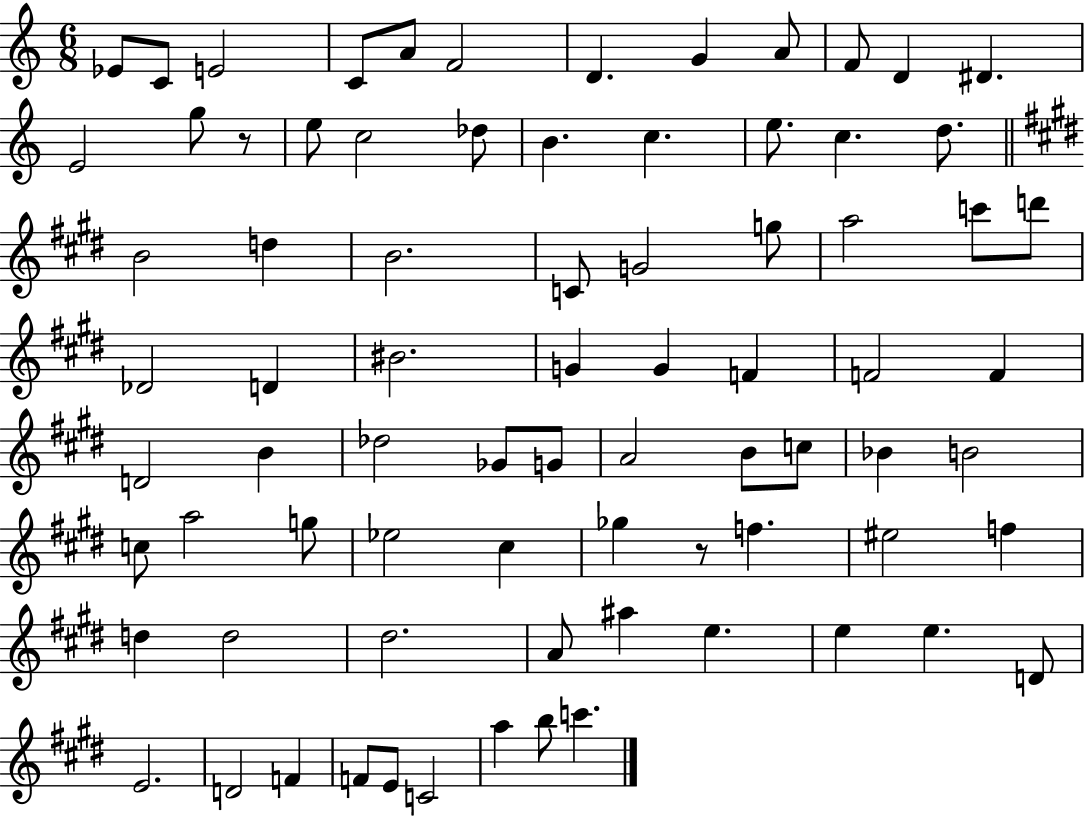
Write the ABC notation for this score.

X:1
T:
M:6/8
L:1/8
K:C
_E C =E4 | C A F4 | D3 G2 A | F D2 ^D3 |
E4 g z | e c4 _d | B3 c3 | e3/2 c3 d3/2 ||
K:E
B4 =d2 | B6 | =C =G4 =g | a4 =c' =d' |
_D4 =D2 | ^B6 | =G2 =G2 =F2 | =F4 =F2 |
=D4 B2 | _d4 _G =G | A4 B =c | _B2 =B4 |
=c a4 =g | _e4 c2 | _g2 z =f3 | ^e4 =f2 |
=d2 =d4 | d6 | A ^a2 e3 | e2 e3 =D |
E6 | =D4 =F2 | =F E =C4 | a2 b =c'3 |]